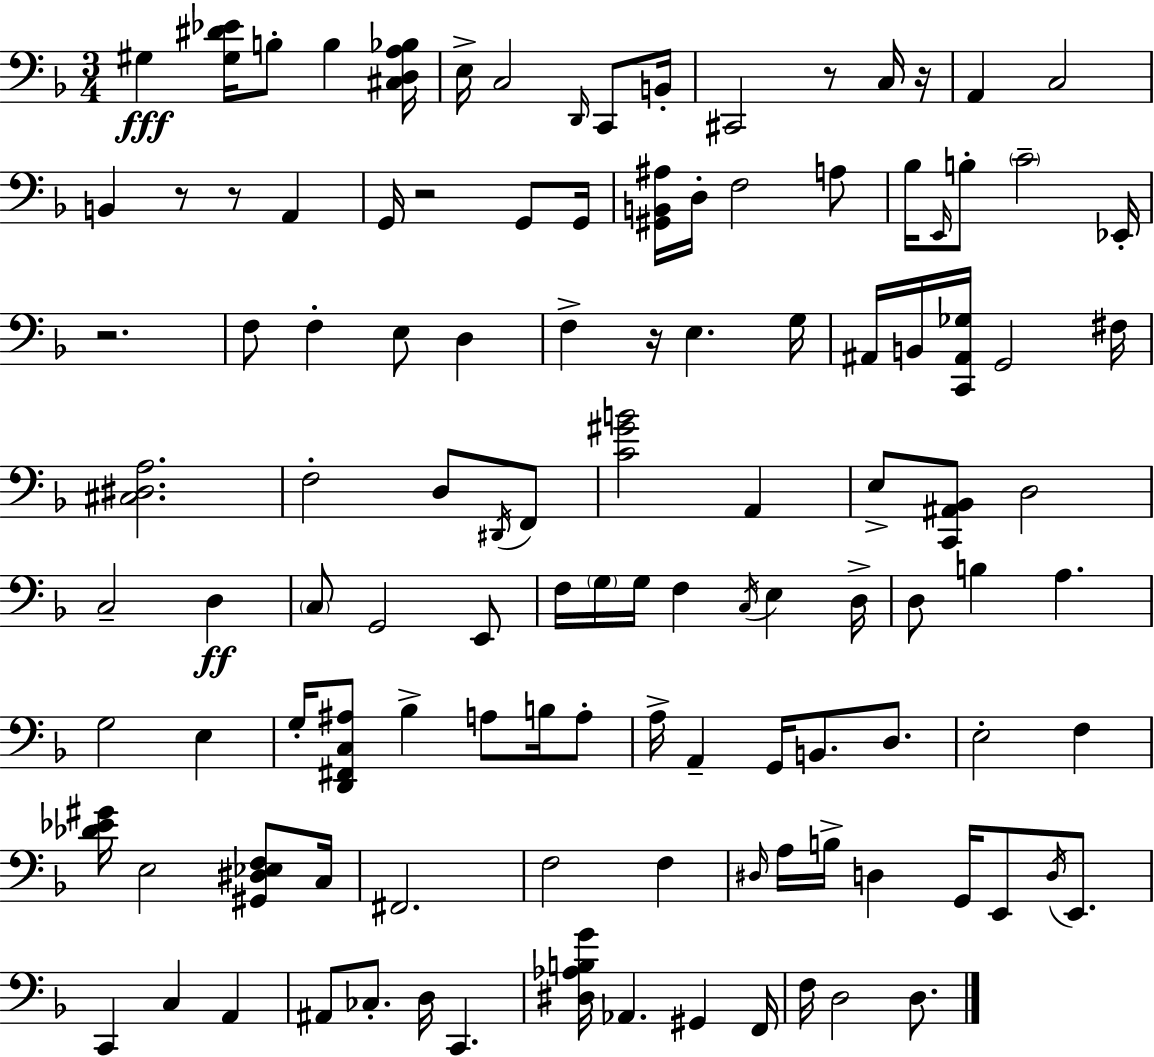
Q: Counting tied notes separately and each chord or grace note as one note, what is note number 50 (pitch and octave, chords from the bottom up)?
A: D3